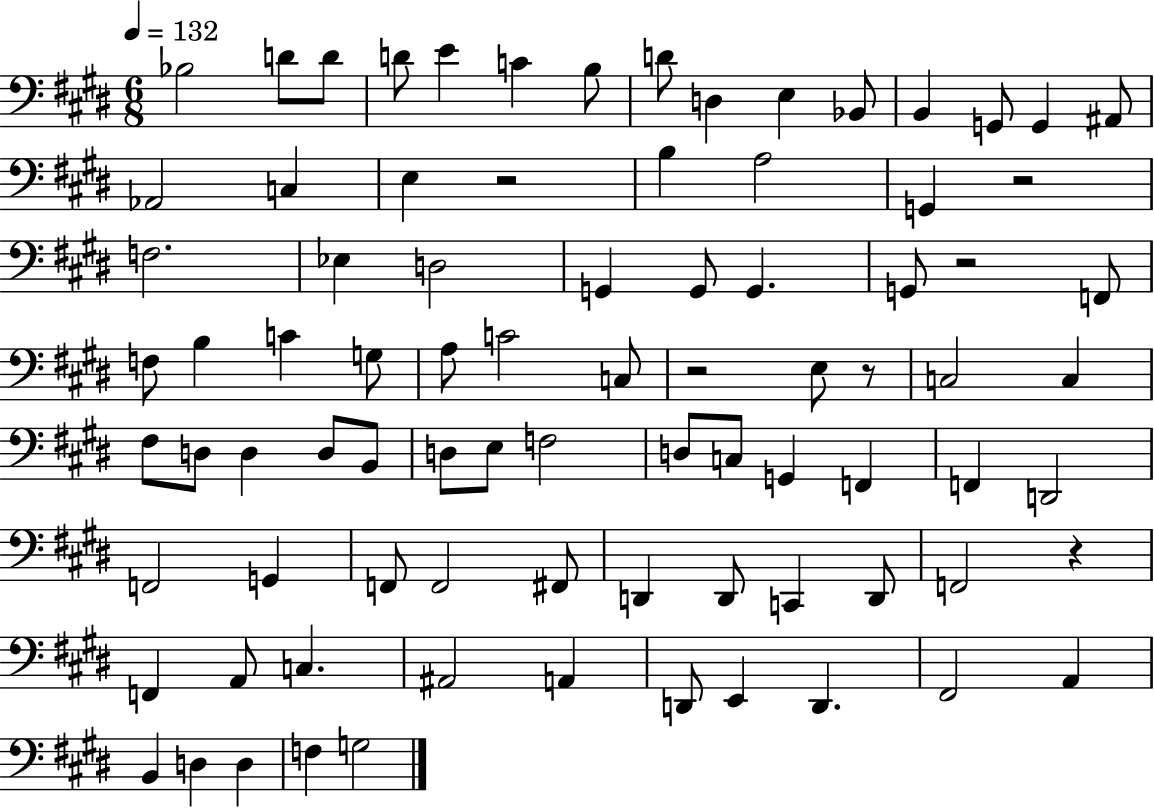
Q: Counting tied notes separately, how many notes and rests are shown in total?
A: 84